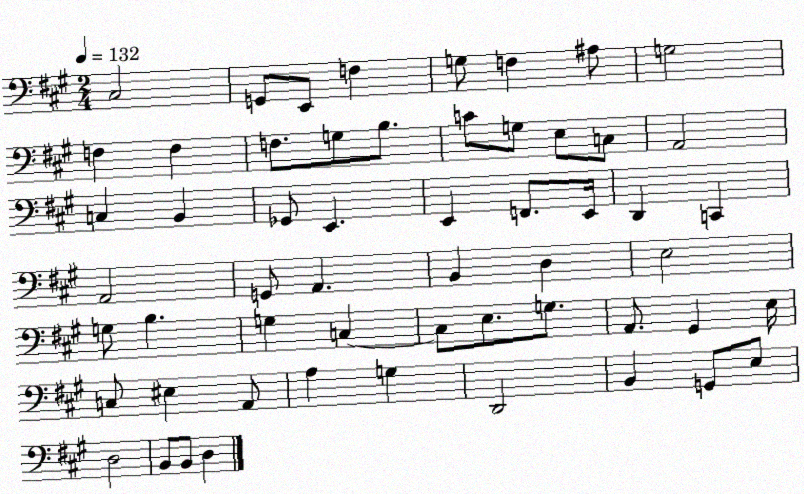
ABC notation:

X:1
T:
M:2/4
L:1/8
Q:1/4=132
K:A clef=bass
C,4 | =G,, E,, =F,2 | =G, =F,2 ^A, | =G,4 |
=F,2 =F,2 | =F,3/2 =G, B,3/2 | =C =G, E, =C, | A,,4 |
=C,2 B,,2 | _G,, E,,3 | E,,2 =F,,3/2 E,,/2 | D,,2 =C,,2 |
A,,4 | =G,, A,,3 | B,,2 D,2 | E,4 |
=G, B,3 | =G,2 =C,2- | =C, E,3/2 =G,3/2 | A,,3/2 G,,2 E,/2 |
=C, ^E,2 A,, | A,2 =G,2 | D,,4 | B,,2 =G,, E, |
D,4 | B,, B,, D,2 |]